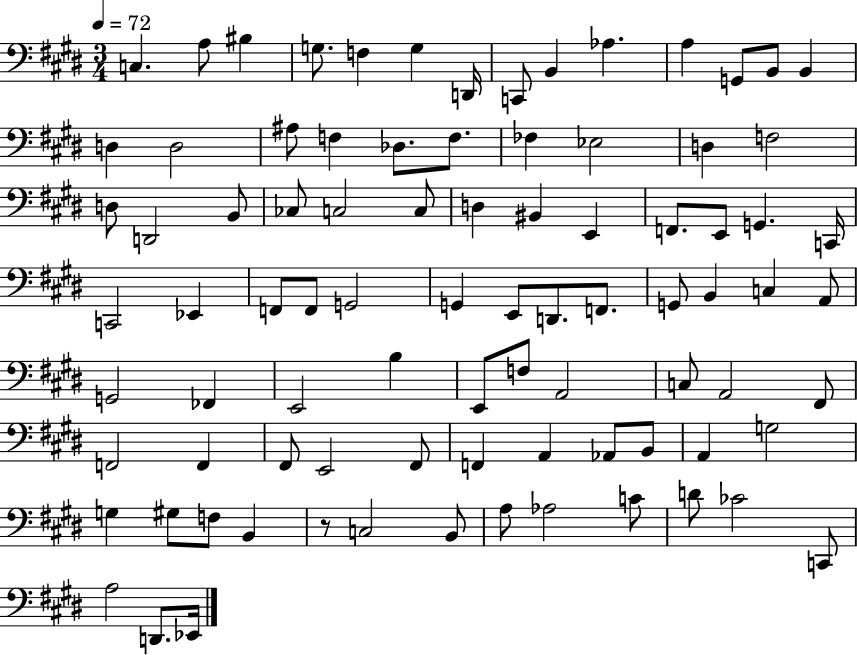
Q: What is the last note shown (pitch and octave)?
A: Eb2